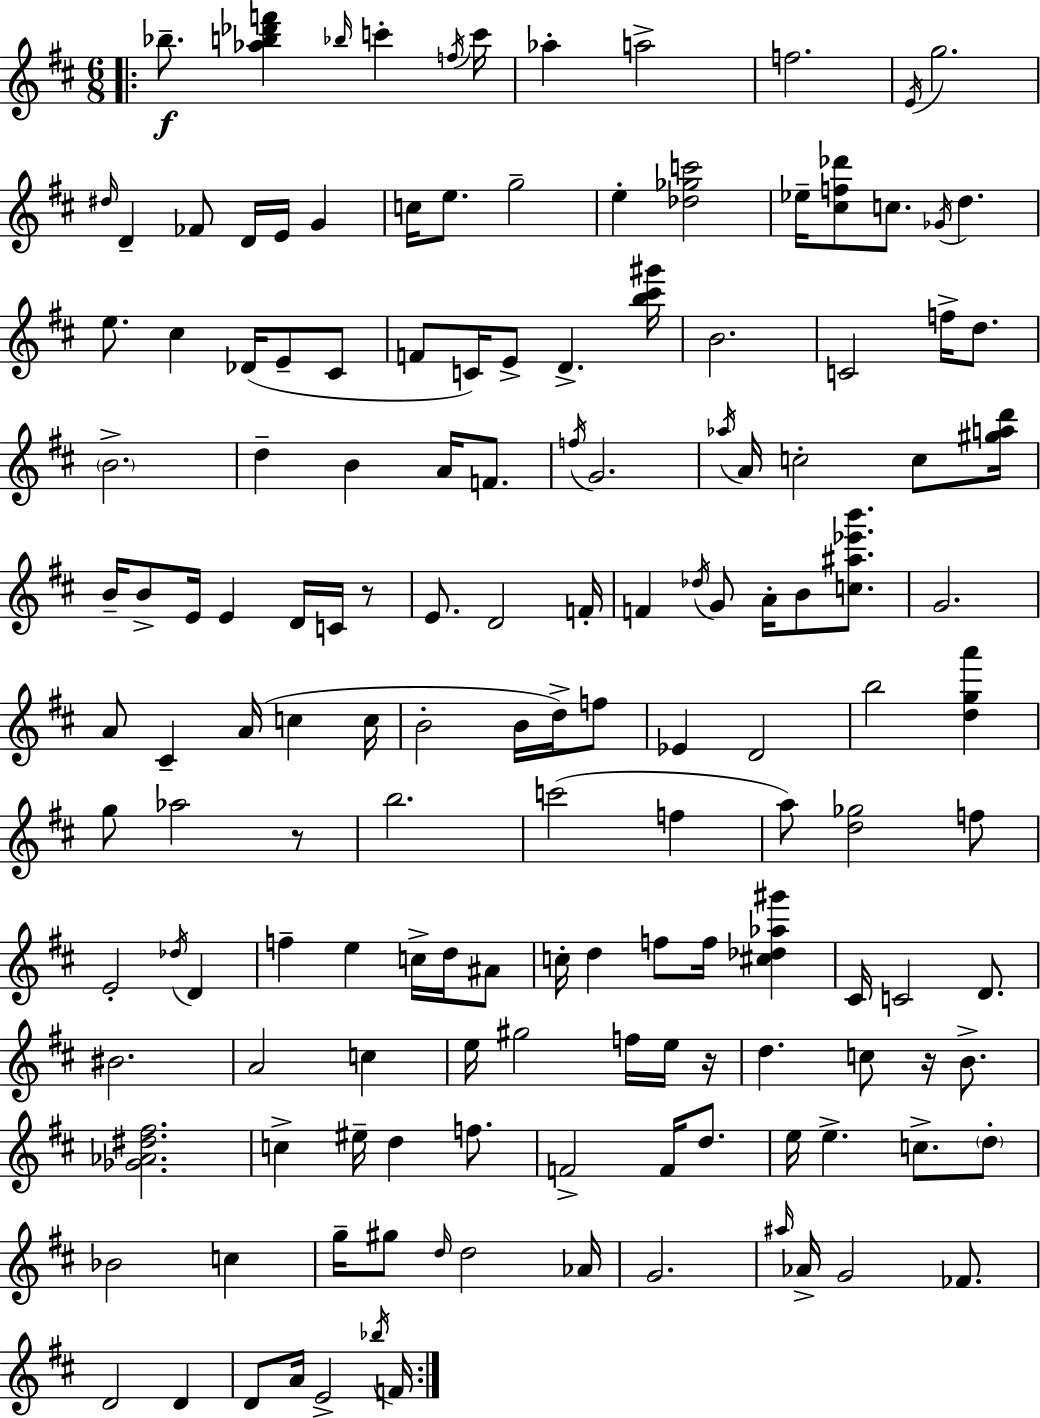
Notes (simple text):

Bb5/e. [Ab5,B5,Db6,F6]/q {Bb5/s} C6/q {F5/s} C6/s Ab5/q A5/h F5/h. {E4/s} G5/h. {D#5/s} D4/q Fb4/e D4/s E4/s G4/q C5/s E5/e. G5/h E5/q [Db5,Gb5,C6]/h Eb5/s [C#5,F5,Db6]/e C5/e. {Gb4/s} D5/q. E5/e. C#5/q Db4/s E4/e C#4/e F4/e C4/s E4/e D4/q. [B5,C#6,G#6]/s B4/h. C4/h F5/s D5/e. B4/h. D5/q B4/q A4/s F4/e. {F5/s} G4/h. {Ab5/s} A4/s C5/h C5/e [G#5,A5,D6]/s B4/s B4/e E4/s E4/q D4/s C4/s R/e E4/e. D4/h F4/s F4/q {Db5/s} G4/e A4/s B4/e [C5,A#5,Eb6,B6]/e. G4/h. A4/e C#4/q A4/s C5/q C5/s B4/h B4/s D5/s F5/e Eb4/q D4/h B5/h [D5,G5,A6]/q G5/e Ab5/h R/e B5/h. C6/h F5/q A5/e [D5,Gb5]/h F5/e E4/h {Db5/s} D4/q F5/q E5/q C5/s D5/s A#4/e C5/s D5/q F5/e F5/s [C#5,Db5,Ab5,G#6]/q C#4/s C4/h D4/e. B#4/h. A4/h C5/q E5/s G#5/h F5/s E5/s R/s D5/q. C5/e R/s B4/e. [Gb4,Ab4,D#5,F#5]/h. C5/q E#5/s D5/q F5/e. F4/h F4/s D5/e. E5/s E5/q. C5/e. D5/e Bb4/h C5/q G5/s G#5/e {D5/s} D5/h Ab4/s G4/h. {A#5/s} Ab4/s G4/h Fb4/e. D4/h D4/q D4/e A4/s E4/h {Bb5/s} F4/s